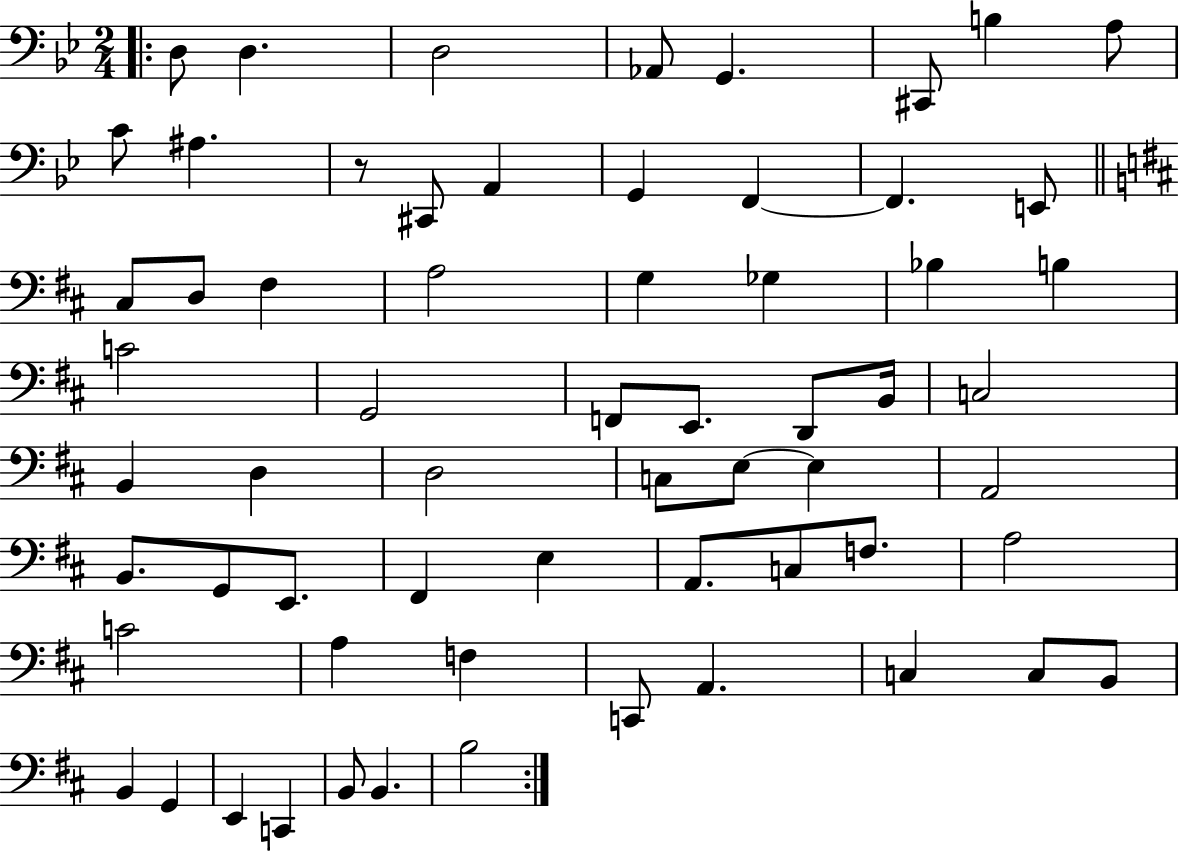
X:1
T:
M:2/4
L:1/8
K:Bb clef=bass
|: D, D,3 | D,4 | _A,, G,,3 | ^C,, =B,2 A, |
C ^A,3 | z ^C,, A,,2 | G,,2 F,,2- | F,,3 =E,, ||
K:D clef=bass
C, D, F,2 | A,4 | G,2 _G,2 | _B,2 =B,2 |
=C4 | G,,4 | =F,, E,,3/2 D,, B,,/2 | =C,4 |
B,,2 D,2 | D,4 | =C, E,- E,2 | A,,4 |
B,,3/2 G,, E,,3/2 | F,,2 E,2 | A,,3/2 =C, =F,3/2 | A,4 |
=C4 | A,2 =F,2 | =C,, A,,3 | =C,2 =C, B,, |
B,,2 G,,2 | E,,2 =C,,2 | B,, B,,3 | B,4 :|